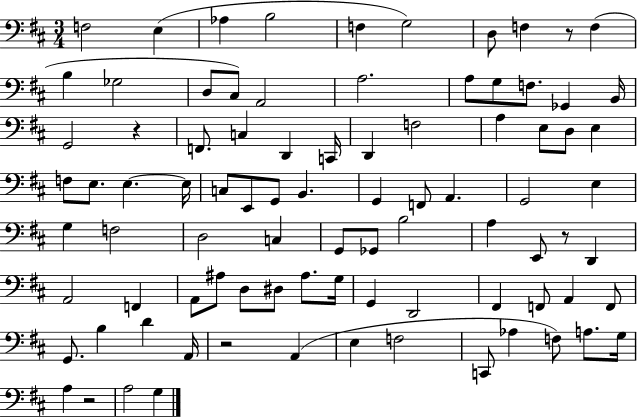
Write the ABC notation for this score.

X:1
T:
M:3/4
L:1/8
K:D clef=bass
=F,4 (E,2 | _A,2 B,4 | =F,2 G,4) | D, =F,2 z (=F,2 |
B,2 _G,4 | D, C,) A,,4 | A,6 | A, G, =F,3/2 _G,,2 B,,/2 |
G,,4 z2 | =F,,3/2 =C,2 D,,2 =C,,/2 | D,,2 =F,4 | A,2 E, D, E,2 |
=F, E,3/2 E,3- E,/2 | =C, E,, G,, B,,3 | G,,2 =F,, A,,3 | G,,4 E,2 |
G,2 =F,4 | D,4 =C,2 | G,, _G,, B,4 | A,2 E,, z D,,2 |
A,,4 =F,,2 | A,, ^A, D, ^D, ^A,3/2 G,/2 | G,,2 D,,4 | F,,2 =F,, A,,2 =F,, |
G,,3/2 B,2 D2 A,,/2 | z4 (A,,2 | E,2 =F,4 | =C,, _A,2 =F,) =A,3/2 G,/2 |
A,2 z4 | A,4 G,2 |]